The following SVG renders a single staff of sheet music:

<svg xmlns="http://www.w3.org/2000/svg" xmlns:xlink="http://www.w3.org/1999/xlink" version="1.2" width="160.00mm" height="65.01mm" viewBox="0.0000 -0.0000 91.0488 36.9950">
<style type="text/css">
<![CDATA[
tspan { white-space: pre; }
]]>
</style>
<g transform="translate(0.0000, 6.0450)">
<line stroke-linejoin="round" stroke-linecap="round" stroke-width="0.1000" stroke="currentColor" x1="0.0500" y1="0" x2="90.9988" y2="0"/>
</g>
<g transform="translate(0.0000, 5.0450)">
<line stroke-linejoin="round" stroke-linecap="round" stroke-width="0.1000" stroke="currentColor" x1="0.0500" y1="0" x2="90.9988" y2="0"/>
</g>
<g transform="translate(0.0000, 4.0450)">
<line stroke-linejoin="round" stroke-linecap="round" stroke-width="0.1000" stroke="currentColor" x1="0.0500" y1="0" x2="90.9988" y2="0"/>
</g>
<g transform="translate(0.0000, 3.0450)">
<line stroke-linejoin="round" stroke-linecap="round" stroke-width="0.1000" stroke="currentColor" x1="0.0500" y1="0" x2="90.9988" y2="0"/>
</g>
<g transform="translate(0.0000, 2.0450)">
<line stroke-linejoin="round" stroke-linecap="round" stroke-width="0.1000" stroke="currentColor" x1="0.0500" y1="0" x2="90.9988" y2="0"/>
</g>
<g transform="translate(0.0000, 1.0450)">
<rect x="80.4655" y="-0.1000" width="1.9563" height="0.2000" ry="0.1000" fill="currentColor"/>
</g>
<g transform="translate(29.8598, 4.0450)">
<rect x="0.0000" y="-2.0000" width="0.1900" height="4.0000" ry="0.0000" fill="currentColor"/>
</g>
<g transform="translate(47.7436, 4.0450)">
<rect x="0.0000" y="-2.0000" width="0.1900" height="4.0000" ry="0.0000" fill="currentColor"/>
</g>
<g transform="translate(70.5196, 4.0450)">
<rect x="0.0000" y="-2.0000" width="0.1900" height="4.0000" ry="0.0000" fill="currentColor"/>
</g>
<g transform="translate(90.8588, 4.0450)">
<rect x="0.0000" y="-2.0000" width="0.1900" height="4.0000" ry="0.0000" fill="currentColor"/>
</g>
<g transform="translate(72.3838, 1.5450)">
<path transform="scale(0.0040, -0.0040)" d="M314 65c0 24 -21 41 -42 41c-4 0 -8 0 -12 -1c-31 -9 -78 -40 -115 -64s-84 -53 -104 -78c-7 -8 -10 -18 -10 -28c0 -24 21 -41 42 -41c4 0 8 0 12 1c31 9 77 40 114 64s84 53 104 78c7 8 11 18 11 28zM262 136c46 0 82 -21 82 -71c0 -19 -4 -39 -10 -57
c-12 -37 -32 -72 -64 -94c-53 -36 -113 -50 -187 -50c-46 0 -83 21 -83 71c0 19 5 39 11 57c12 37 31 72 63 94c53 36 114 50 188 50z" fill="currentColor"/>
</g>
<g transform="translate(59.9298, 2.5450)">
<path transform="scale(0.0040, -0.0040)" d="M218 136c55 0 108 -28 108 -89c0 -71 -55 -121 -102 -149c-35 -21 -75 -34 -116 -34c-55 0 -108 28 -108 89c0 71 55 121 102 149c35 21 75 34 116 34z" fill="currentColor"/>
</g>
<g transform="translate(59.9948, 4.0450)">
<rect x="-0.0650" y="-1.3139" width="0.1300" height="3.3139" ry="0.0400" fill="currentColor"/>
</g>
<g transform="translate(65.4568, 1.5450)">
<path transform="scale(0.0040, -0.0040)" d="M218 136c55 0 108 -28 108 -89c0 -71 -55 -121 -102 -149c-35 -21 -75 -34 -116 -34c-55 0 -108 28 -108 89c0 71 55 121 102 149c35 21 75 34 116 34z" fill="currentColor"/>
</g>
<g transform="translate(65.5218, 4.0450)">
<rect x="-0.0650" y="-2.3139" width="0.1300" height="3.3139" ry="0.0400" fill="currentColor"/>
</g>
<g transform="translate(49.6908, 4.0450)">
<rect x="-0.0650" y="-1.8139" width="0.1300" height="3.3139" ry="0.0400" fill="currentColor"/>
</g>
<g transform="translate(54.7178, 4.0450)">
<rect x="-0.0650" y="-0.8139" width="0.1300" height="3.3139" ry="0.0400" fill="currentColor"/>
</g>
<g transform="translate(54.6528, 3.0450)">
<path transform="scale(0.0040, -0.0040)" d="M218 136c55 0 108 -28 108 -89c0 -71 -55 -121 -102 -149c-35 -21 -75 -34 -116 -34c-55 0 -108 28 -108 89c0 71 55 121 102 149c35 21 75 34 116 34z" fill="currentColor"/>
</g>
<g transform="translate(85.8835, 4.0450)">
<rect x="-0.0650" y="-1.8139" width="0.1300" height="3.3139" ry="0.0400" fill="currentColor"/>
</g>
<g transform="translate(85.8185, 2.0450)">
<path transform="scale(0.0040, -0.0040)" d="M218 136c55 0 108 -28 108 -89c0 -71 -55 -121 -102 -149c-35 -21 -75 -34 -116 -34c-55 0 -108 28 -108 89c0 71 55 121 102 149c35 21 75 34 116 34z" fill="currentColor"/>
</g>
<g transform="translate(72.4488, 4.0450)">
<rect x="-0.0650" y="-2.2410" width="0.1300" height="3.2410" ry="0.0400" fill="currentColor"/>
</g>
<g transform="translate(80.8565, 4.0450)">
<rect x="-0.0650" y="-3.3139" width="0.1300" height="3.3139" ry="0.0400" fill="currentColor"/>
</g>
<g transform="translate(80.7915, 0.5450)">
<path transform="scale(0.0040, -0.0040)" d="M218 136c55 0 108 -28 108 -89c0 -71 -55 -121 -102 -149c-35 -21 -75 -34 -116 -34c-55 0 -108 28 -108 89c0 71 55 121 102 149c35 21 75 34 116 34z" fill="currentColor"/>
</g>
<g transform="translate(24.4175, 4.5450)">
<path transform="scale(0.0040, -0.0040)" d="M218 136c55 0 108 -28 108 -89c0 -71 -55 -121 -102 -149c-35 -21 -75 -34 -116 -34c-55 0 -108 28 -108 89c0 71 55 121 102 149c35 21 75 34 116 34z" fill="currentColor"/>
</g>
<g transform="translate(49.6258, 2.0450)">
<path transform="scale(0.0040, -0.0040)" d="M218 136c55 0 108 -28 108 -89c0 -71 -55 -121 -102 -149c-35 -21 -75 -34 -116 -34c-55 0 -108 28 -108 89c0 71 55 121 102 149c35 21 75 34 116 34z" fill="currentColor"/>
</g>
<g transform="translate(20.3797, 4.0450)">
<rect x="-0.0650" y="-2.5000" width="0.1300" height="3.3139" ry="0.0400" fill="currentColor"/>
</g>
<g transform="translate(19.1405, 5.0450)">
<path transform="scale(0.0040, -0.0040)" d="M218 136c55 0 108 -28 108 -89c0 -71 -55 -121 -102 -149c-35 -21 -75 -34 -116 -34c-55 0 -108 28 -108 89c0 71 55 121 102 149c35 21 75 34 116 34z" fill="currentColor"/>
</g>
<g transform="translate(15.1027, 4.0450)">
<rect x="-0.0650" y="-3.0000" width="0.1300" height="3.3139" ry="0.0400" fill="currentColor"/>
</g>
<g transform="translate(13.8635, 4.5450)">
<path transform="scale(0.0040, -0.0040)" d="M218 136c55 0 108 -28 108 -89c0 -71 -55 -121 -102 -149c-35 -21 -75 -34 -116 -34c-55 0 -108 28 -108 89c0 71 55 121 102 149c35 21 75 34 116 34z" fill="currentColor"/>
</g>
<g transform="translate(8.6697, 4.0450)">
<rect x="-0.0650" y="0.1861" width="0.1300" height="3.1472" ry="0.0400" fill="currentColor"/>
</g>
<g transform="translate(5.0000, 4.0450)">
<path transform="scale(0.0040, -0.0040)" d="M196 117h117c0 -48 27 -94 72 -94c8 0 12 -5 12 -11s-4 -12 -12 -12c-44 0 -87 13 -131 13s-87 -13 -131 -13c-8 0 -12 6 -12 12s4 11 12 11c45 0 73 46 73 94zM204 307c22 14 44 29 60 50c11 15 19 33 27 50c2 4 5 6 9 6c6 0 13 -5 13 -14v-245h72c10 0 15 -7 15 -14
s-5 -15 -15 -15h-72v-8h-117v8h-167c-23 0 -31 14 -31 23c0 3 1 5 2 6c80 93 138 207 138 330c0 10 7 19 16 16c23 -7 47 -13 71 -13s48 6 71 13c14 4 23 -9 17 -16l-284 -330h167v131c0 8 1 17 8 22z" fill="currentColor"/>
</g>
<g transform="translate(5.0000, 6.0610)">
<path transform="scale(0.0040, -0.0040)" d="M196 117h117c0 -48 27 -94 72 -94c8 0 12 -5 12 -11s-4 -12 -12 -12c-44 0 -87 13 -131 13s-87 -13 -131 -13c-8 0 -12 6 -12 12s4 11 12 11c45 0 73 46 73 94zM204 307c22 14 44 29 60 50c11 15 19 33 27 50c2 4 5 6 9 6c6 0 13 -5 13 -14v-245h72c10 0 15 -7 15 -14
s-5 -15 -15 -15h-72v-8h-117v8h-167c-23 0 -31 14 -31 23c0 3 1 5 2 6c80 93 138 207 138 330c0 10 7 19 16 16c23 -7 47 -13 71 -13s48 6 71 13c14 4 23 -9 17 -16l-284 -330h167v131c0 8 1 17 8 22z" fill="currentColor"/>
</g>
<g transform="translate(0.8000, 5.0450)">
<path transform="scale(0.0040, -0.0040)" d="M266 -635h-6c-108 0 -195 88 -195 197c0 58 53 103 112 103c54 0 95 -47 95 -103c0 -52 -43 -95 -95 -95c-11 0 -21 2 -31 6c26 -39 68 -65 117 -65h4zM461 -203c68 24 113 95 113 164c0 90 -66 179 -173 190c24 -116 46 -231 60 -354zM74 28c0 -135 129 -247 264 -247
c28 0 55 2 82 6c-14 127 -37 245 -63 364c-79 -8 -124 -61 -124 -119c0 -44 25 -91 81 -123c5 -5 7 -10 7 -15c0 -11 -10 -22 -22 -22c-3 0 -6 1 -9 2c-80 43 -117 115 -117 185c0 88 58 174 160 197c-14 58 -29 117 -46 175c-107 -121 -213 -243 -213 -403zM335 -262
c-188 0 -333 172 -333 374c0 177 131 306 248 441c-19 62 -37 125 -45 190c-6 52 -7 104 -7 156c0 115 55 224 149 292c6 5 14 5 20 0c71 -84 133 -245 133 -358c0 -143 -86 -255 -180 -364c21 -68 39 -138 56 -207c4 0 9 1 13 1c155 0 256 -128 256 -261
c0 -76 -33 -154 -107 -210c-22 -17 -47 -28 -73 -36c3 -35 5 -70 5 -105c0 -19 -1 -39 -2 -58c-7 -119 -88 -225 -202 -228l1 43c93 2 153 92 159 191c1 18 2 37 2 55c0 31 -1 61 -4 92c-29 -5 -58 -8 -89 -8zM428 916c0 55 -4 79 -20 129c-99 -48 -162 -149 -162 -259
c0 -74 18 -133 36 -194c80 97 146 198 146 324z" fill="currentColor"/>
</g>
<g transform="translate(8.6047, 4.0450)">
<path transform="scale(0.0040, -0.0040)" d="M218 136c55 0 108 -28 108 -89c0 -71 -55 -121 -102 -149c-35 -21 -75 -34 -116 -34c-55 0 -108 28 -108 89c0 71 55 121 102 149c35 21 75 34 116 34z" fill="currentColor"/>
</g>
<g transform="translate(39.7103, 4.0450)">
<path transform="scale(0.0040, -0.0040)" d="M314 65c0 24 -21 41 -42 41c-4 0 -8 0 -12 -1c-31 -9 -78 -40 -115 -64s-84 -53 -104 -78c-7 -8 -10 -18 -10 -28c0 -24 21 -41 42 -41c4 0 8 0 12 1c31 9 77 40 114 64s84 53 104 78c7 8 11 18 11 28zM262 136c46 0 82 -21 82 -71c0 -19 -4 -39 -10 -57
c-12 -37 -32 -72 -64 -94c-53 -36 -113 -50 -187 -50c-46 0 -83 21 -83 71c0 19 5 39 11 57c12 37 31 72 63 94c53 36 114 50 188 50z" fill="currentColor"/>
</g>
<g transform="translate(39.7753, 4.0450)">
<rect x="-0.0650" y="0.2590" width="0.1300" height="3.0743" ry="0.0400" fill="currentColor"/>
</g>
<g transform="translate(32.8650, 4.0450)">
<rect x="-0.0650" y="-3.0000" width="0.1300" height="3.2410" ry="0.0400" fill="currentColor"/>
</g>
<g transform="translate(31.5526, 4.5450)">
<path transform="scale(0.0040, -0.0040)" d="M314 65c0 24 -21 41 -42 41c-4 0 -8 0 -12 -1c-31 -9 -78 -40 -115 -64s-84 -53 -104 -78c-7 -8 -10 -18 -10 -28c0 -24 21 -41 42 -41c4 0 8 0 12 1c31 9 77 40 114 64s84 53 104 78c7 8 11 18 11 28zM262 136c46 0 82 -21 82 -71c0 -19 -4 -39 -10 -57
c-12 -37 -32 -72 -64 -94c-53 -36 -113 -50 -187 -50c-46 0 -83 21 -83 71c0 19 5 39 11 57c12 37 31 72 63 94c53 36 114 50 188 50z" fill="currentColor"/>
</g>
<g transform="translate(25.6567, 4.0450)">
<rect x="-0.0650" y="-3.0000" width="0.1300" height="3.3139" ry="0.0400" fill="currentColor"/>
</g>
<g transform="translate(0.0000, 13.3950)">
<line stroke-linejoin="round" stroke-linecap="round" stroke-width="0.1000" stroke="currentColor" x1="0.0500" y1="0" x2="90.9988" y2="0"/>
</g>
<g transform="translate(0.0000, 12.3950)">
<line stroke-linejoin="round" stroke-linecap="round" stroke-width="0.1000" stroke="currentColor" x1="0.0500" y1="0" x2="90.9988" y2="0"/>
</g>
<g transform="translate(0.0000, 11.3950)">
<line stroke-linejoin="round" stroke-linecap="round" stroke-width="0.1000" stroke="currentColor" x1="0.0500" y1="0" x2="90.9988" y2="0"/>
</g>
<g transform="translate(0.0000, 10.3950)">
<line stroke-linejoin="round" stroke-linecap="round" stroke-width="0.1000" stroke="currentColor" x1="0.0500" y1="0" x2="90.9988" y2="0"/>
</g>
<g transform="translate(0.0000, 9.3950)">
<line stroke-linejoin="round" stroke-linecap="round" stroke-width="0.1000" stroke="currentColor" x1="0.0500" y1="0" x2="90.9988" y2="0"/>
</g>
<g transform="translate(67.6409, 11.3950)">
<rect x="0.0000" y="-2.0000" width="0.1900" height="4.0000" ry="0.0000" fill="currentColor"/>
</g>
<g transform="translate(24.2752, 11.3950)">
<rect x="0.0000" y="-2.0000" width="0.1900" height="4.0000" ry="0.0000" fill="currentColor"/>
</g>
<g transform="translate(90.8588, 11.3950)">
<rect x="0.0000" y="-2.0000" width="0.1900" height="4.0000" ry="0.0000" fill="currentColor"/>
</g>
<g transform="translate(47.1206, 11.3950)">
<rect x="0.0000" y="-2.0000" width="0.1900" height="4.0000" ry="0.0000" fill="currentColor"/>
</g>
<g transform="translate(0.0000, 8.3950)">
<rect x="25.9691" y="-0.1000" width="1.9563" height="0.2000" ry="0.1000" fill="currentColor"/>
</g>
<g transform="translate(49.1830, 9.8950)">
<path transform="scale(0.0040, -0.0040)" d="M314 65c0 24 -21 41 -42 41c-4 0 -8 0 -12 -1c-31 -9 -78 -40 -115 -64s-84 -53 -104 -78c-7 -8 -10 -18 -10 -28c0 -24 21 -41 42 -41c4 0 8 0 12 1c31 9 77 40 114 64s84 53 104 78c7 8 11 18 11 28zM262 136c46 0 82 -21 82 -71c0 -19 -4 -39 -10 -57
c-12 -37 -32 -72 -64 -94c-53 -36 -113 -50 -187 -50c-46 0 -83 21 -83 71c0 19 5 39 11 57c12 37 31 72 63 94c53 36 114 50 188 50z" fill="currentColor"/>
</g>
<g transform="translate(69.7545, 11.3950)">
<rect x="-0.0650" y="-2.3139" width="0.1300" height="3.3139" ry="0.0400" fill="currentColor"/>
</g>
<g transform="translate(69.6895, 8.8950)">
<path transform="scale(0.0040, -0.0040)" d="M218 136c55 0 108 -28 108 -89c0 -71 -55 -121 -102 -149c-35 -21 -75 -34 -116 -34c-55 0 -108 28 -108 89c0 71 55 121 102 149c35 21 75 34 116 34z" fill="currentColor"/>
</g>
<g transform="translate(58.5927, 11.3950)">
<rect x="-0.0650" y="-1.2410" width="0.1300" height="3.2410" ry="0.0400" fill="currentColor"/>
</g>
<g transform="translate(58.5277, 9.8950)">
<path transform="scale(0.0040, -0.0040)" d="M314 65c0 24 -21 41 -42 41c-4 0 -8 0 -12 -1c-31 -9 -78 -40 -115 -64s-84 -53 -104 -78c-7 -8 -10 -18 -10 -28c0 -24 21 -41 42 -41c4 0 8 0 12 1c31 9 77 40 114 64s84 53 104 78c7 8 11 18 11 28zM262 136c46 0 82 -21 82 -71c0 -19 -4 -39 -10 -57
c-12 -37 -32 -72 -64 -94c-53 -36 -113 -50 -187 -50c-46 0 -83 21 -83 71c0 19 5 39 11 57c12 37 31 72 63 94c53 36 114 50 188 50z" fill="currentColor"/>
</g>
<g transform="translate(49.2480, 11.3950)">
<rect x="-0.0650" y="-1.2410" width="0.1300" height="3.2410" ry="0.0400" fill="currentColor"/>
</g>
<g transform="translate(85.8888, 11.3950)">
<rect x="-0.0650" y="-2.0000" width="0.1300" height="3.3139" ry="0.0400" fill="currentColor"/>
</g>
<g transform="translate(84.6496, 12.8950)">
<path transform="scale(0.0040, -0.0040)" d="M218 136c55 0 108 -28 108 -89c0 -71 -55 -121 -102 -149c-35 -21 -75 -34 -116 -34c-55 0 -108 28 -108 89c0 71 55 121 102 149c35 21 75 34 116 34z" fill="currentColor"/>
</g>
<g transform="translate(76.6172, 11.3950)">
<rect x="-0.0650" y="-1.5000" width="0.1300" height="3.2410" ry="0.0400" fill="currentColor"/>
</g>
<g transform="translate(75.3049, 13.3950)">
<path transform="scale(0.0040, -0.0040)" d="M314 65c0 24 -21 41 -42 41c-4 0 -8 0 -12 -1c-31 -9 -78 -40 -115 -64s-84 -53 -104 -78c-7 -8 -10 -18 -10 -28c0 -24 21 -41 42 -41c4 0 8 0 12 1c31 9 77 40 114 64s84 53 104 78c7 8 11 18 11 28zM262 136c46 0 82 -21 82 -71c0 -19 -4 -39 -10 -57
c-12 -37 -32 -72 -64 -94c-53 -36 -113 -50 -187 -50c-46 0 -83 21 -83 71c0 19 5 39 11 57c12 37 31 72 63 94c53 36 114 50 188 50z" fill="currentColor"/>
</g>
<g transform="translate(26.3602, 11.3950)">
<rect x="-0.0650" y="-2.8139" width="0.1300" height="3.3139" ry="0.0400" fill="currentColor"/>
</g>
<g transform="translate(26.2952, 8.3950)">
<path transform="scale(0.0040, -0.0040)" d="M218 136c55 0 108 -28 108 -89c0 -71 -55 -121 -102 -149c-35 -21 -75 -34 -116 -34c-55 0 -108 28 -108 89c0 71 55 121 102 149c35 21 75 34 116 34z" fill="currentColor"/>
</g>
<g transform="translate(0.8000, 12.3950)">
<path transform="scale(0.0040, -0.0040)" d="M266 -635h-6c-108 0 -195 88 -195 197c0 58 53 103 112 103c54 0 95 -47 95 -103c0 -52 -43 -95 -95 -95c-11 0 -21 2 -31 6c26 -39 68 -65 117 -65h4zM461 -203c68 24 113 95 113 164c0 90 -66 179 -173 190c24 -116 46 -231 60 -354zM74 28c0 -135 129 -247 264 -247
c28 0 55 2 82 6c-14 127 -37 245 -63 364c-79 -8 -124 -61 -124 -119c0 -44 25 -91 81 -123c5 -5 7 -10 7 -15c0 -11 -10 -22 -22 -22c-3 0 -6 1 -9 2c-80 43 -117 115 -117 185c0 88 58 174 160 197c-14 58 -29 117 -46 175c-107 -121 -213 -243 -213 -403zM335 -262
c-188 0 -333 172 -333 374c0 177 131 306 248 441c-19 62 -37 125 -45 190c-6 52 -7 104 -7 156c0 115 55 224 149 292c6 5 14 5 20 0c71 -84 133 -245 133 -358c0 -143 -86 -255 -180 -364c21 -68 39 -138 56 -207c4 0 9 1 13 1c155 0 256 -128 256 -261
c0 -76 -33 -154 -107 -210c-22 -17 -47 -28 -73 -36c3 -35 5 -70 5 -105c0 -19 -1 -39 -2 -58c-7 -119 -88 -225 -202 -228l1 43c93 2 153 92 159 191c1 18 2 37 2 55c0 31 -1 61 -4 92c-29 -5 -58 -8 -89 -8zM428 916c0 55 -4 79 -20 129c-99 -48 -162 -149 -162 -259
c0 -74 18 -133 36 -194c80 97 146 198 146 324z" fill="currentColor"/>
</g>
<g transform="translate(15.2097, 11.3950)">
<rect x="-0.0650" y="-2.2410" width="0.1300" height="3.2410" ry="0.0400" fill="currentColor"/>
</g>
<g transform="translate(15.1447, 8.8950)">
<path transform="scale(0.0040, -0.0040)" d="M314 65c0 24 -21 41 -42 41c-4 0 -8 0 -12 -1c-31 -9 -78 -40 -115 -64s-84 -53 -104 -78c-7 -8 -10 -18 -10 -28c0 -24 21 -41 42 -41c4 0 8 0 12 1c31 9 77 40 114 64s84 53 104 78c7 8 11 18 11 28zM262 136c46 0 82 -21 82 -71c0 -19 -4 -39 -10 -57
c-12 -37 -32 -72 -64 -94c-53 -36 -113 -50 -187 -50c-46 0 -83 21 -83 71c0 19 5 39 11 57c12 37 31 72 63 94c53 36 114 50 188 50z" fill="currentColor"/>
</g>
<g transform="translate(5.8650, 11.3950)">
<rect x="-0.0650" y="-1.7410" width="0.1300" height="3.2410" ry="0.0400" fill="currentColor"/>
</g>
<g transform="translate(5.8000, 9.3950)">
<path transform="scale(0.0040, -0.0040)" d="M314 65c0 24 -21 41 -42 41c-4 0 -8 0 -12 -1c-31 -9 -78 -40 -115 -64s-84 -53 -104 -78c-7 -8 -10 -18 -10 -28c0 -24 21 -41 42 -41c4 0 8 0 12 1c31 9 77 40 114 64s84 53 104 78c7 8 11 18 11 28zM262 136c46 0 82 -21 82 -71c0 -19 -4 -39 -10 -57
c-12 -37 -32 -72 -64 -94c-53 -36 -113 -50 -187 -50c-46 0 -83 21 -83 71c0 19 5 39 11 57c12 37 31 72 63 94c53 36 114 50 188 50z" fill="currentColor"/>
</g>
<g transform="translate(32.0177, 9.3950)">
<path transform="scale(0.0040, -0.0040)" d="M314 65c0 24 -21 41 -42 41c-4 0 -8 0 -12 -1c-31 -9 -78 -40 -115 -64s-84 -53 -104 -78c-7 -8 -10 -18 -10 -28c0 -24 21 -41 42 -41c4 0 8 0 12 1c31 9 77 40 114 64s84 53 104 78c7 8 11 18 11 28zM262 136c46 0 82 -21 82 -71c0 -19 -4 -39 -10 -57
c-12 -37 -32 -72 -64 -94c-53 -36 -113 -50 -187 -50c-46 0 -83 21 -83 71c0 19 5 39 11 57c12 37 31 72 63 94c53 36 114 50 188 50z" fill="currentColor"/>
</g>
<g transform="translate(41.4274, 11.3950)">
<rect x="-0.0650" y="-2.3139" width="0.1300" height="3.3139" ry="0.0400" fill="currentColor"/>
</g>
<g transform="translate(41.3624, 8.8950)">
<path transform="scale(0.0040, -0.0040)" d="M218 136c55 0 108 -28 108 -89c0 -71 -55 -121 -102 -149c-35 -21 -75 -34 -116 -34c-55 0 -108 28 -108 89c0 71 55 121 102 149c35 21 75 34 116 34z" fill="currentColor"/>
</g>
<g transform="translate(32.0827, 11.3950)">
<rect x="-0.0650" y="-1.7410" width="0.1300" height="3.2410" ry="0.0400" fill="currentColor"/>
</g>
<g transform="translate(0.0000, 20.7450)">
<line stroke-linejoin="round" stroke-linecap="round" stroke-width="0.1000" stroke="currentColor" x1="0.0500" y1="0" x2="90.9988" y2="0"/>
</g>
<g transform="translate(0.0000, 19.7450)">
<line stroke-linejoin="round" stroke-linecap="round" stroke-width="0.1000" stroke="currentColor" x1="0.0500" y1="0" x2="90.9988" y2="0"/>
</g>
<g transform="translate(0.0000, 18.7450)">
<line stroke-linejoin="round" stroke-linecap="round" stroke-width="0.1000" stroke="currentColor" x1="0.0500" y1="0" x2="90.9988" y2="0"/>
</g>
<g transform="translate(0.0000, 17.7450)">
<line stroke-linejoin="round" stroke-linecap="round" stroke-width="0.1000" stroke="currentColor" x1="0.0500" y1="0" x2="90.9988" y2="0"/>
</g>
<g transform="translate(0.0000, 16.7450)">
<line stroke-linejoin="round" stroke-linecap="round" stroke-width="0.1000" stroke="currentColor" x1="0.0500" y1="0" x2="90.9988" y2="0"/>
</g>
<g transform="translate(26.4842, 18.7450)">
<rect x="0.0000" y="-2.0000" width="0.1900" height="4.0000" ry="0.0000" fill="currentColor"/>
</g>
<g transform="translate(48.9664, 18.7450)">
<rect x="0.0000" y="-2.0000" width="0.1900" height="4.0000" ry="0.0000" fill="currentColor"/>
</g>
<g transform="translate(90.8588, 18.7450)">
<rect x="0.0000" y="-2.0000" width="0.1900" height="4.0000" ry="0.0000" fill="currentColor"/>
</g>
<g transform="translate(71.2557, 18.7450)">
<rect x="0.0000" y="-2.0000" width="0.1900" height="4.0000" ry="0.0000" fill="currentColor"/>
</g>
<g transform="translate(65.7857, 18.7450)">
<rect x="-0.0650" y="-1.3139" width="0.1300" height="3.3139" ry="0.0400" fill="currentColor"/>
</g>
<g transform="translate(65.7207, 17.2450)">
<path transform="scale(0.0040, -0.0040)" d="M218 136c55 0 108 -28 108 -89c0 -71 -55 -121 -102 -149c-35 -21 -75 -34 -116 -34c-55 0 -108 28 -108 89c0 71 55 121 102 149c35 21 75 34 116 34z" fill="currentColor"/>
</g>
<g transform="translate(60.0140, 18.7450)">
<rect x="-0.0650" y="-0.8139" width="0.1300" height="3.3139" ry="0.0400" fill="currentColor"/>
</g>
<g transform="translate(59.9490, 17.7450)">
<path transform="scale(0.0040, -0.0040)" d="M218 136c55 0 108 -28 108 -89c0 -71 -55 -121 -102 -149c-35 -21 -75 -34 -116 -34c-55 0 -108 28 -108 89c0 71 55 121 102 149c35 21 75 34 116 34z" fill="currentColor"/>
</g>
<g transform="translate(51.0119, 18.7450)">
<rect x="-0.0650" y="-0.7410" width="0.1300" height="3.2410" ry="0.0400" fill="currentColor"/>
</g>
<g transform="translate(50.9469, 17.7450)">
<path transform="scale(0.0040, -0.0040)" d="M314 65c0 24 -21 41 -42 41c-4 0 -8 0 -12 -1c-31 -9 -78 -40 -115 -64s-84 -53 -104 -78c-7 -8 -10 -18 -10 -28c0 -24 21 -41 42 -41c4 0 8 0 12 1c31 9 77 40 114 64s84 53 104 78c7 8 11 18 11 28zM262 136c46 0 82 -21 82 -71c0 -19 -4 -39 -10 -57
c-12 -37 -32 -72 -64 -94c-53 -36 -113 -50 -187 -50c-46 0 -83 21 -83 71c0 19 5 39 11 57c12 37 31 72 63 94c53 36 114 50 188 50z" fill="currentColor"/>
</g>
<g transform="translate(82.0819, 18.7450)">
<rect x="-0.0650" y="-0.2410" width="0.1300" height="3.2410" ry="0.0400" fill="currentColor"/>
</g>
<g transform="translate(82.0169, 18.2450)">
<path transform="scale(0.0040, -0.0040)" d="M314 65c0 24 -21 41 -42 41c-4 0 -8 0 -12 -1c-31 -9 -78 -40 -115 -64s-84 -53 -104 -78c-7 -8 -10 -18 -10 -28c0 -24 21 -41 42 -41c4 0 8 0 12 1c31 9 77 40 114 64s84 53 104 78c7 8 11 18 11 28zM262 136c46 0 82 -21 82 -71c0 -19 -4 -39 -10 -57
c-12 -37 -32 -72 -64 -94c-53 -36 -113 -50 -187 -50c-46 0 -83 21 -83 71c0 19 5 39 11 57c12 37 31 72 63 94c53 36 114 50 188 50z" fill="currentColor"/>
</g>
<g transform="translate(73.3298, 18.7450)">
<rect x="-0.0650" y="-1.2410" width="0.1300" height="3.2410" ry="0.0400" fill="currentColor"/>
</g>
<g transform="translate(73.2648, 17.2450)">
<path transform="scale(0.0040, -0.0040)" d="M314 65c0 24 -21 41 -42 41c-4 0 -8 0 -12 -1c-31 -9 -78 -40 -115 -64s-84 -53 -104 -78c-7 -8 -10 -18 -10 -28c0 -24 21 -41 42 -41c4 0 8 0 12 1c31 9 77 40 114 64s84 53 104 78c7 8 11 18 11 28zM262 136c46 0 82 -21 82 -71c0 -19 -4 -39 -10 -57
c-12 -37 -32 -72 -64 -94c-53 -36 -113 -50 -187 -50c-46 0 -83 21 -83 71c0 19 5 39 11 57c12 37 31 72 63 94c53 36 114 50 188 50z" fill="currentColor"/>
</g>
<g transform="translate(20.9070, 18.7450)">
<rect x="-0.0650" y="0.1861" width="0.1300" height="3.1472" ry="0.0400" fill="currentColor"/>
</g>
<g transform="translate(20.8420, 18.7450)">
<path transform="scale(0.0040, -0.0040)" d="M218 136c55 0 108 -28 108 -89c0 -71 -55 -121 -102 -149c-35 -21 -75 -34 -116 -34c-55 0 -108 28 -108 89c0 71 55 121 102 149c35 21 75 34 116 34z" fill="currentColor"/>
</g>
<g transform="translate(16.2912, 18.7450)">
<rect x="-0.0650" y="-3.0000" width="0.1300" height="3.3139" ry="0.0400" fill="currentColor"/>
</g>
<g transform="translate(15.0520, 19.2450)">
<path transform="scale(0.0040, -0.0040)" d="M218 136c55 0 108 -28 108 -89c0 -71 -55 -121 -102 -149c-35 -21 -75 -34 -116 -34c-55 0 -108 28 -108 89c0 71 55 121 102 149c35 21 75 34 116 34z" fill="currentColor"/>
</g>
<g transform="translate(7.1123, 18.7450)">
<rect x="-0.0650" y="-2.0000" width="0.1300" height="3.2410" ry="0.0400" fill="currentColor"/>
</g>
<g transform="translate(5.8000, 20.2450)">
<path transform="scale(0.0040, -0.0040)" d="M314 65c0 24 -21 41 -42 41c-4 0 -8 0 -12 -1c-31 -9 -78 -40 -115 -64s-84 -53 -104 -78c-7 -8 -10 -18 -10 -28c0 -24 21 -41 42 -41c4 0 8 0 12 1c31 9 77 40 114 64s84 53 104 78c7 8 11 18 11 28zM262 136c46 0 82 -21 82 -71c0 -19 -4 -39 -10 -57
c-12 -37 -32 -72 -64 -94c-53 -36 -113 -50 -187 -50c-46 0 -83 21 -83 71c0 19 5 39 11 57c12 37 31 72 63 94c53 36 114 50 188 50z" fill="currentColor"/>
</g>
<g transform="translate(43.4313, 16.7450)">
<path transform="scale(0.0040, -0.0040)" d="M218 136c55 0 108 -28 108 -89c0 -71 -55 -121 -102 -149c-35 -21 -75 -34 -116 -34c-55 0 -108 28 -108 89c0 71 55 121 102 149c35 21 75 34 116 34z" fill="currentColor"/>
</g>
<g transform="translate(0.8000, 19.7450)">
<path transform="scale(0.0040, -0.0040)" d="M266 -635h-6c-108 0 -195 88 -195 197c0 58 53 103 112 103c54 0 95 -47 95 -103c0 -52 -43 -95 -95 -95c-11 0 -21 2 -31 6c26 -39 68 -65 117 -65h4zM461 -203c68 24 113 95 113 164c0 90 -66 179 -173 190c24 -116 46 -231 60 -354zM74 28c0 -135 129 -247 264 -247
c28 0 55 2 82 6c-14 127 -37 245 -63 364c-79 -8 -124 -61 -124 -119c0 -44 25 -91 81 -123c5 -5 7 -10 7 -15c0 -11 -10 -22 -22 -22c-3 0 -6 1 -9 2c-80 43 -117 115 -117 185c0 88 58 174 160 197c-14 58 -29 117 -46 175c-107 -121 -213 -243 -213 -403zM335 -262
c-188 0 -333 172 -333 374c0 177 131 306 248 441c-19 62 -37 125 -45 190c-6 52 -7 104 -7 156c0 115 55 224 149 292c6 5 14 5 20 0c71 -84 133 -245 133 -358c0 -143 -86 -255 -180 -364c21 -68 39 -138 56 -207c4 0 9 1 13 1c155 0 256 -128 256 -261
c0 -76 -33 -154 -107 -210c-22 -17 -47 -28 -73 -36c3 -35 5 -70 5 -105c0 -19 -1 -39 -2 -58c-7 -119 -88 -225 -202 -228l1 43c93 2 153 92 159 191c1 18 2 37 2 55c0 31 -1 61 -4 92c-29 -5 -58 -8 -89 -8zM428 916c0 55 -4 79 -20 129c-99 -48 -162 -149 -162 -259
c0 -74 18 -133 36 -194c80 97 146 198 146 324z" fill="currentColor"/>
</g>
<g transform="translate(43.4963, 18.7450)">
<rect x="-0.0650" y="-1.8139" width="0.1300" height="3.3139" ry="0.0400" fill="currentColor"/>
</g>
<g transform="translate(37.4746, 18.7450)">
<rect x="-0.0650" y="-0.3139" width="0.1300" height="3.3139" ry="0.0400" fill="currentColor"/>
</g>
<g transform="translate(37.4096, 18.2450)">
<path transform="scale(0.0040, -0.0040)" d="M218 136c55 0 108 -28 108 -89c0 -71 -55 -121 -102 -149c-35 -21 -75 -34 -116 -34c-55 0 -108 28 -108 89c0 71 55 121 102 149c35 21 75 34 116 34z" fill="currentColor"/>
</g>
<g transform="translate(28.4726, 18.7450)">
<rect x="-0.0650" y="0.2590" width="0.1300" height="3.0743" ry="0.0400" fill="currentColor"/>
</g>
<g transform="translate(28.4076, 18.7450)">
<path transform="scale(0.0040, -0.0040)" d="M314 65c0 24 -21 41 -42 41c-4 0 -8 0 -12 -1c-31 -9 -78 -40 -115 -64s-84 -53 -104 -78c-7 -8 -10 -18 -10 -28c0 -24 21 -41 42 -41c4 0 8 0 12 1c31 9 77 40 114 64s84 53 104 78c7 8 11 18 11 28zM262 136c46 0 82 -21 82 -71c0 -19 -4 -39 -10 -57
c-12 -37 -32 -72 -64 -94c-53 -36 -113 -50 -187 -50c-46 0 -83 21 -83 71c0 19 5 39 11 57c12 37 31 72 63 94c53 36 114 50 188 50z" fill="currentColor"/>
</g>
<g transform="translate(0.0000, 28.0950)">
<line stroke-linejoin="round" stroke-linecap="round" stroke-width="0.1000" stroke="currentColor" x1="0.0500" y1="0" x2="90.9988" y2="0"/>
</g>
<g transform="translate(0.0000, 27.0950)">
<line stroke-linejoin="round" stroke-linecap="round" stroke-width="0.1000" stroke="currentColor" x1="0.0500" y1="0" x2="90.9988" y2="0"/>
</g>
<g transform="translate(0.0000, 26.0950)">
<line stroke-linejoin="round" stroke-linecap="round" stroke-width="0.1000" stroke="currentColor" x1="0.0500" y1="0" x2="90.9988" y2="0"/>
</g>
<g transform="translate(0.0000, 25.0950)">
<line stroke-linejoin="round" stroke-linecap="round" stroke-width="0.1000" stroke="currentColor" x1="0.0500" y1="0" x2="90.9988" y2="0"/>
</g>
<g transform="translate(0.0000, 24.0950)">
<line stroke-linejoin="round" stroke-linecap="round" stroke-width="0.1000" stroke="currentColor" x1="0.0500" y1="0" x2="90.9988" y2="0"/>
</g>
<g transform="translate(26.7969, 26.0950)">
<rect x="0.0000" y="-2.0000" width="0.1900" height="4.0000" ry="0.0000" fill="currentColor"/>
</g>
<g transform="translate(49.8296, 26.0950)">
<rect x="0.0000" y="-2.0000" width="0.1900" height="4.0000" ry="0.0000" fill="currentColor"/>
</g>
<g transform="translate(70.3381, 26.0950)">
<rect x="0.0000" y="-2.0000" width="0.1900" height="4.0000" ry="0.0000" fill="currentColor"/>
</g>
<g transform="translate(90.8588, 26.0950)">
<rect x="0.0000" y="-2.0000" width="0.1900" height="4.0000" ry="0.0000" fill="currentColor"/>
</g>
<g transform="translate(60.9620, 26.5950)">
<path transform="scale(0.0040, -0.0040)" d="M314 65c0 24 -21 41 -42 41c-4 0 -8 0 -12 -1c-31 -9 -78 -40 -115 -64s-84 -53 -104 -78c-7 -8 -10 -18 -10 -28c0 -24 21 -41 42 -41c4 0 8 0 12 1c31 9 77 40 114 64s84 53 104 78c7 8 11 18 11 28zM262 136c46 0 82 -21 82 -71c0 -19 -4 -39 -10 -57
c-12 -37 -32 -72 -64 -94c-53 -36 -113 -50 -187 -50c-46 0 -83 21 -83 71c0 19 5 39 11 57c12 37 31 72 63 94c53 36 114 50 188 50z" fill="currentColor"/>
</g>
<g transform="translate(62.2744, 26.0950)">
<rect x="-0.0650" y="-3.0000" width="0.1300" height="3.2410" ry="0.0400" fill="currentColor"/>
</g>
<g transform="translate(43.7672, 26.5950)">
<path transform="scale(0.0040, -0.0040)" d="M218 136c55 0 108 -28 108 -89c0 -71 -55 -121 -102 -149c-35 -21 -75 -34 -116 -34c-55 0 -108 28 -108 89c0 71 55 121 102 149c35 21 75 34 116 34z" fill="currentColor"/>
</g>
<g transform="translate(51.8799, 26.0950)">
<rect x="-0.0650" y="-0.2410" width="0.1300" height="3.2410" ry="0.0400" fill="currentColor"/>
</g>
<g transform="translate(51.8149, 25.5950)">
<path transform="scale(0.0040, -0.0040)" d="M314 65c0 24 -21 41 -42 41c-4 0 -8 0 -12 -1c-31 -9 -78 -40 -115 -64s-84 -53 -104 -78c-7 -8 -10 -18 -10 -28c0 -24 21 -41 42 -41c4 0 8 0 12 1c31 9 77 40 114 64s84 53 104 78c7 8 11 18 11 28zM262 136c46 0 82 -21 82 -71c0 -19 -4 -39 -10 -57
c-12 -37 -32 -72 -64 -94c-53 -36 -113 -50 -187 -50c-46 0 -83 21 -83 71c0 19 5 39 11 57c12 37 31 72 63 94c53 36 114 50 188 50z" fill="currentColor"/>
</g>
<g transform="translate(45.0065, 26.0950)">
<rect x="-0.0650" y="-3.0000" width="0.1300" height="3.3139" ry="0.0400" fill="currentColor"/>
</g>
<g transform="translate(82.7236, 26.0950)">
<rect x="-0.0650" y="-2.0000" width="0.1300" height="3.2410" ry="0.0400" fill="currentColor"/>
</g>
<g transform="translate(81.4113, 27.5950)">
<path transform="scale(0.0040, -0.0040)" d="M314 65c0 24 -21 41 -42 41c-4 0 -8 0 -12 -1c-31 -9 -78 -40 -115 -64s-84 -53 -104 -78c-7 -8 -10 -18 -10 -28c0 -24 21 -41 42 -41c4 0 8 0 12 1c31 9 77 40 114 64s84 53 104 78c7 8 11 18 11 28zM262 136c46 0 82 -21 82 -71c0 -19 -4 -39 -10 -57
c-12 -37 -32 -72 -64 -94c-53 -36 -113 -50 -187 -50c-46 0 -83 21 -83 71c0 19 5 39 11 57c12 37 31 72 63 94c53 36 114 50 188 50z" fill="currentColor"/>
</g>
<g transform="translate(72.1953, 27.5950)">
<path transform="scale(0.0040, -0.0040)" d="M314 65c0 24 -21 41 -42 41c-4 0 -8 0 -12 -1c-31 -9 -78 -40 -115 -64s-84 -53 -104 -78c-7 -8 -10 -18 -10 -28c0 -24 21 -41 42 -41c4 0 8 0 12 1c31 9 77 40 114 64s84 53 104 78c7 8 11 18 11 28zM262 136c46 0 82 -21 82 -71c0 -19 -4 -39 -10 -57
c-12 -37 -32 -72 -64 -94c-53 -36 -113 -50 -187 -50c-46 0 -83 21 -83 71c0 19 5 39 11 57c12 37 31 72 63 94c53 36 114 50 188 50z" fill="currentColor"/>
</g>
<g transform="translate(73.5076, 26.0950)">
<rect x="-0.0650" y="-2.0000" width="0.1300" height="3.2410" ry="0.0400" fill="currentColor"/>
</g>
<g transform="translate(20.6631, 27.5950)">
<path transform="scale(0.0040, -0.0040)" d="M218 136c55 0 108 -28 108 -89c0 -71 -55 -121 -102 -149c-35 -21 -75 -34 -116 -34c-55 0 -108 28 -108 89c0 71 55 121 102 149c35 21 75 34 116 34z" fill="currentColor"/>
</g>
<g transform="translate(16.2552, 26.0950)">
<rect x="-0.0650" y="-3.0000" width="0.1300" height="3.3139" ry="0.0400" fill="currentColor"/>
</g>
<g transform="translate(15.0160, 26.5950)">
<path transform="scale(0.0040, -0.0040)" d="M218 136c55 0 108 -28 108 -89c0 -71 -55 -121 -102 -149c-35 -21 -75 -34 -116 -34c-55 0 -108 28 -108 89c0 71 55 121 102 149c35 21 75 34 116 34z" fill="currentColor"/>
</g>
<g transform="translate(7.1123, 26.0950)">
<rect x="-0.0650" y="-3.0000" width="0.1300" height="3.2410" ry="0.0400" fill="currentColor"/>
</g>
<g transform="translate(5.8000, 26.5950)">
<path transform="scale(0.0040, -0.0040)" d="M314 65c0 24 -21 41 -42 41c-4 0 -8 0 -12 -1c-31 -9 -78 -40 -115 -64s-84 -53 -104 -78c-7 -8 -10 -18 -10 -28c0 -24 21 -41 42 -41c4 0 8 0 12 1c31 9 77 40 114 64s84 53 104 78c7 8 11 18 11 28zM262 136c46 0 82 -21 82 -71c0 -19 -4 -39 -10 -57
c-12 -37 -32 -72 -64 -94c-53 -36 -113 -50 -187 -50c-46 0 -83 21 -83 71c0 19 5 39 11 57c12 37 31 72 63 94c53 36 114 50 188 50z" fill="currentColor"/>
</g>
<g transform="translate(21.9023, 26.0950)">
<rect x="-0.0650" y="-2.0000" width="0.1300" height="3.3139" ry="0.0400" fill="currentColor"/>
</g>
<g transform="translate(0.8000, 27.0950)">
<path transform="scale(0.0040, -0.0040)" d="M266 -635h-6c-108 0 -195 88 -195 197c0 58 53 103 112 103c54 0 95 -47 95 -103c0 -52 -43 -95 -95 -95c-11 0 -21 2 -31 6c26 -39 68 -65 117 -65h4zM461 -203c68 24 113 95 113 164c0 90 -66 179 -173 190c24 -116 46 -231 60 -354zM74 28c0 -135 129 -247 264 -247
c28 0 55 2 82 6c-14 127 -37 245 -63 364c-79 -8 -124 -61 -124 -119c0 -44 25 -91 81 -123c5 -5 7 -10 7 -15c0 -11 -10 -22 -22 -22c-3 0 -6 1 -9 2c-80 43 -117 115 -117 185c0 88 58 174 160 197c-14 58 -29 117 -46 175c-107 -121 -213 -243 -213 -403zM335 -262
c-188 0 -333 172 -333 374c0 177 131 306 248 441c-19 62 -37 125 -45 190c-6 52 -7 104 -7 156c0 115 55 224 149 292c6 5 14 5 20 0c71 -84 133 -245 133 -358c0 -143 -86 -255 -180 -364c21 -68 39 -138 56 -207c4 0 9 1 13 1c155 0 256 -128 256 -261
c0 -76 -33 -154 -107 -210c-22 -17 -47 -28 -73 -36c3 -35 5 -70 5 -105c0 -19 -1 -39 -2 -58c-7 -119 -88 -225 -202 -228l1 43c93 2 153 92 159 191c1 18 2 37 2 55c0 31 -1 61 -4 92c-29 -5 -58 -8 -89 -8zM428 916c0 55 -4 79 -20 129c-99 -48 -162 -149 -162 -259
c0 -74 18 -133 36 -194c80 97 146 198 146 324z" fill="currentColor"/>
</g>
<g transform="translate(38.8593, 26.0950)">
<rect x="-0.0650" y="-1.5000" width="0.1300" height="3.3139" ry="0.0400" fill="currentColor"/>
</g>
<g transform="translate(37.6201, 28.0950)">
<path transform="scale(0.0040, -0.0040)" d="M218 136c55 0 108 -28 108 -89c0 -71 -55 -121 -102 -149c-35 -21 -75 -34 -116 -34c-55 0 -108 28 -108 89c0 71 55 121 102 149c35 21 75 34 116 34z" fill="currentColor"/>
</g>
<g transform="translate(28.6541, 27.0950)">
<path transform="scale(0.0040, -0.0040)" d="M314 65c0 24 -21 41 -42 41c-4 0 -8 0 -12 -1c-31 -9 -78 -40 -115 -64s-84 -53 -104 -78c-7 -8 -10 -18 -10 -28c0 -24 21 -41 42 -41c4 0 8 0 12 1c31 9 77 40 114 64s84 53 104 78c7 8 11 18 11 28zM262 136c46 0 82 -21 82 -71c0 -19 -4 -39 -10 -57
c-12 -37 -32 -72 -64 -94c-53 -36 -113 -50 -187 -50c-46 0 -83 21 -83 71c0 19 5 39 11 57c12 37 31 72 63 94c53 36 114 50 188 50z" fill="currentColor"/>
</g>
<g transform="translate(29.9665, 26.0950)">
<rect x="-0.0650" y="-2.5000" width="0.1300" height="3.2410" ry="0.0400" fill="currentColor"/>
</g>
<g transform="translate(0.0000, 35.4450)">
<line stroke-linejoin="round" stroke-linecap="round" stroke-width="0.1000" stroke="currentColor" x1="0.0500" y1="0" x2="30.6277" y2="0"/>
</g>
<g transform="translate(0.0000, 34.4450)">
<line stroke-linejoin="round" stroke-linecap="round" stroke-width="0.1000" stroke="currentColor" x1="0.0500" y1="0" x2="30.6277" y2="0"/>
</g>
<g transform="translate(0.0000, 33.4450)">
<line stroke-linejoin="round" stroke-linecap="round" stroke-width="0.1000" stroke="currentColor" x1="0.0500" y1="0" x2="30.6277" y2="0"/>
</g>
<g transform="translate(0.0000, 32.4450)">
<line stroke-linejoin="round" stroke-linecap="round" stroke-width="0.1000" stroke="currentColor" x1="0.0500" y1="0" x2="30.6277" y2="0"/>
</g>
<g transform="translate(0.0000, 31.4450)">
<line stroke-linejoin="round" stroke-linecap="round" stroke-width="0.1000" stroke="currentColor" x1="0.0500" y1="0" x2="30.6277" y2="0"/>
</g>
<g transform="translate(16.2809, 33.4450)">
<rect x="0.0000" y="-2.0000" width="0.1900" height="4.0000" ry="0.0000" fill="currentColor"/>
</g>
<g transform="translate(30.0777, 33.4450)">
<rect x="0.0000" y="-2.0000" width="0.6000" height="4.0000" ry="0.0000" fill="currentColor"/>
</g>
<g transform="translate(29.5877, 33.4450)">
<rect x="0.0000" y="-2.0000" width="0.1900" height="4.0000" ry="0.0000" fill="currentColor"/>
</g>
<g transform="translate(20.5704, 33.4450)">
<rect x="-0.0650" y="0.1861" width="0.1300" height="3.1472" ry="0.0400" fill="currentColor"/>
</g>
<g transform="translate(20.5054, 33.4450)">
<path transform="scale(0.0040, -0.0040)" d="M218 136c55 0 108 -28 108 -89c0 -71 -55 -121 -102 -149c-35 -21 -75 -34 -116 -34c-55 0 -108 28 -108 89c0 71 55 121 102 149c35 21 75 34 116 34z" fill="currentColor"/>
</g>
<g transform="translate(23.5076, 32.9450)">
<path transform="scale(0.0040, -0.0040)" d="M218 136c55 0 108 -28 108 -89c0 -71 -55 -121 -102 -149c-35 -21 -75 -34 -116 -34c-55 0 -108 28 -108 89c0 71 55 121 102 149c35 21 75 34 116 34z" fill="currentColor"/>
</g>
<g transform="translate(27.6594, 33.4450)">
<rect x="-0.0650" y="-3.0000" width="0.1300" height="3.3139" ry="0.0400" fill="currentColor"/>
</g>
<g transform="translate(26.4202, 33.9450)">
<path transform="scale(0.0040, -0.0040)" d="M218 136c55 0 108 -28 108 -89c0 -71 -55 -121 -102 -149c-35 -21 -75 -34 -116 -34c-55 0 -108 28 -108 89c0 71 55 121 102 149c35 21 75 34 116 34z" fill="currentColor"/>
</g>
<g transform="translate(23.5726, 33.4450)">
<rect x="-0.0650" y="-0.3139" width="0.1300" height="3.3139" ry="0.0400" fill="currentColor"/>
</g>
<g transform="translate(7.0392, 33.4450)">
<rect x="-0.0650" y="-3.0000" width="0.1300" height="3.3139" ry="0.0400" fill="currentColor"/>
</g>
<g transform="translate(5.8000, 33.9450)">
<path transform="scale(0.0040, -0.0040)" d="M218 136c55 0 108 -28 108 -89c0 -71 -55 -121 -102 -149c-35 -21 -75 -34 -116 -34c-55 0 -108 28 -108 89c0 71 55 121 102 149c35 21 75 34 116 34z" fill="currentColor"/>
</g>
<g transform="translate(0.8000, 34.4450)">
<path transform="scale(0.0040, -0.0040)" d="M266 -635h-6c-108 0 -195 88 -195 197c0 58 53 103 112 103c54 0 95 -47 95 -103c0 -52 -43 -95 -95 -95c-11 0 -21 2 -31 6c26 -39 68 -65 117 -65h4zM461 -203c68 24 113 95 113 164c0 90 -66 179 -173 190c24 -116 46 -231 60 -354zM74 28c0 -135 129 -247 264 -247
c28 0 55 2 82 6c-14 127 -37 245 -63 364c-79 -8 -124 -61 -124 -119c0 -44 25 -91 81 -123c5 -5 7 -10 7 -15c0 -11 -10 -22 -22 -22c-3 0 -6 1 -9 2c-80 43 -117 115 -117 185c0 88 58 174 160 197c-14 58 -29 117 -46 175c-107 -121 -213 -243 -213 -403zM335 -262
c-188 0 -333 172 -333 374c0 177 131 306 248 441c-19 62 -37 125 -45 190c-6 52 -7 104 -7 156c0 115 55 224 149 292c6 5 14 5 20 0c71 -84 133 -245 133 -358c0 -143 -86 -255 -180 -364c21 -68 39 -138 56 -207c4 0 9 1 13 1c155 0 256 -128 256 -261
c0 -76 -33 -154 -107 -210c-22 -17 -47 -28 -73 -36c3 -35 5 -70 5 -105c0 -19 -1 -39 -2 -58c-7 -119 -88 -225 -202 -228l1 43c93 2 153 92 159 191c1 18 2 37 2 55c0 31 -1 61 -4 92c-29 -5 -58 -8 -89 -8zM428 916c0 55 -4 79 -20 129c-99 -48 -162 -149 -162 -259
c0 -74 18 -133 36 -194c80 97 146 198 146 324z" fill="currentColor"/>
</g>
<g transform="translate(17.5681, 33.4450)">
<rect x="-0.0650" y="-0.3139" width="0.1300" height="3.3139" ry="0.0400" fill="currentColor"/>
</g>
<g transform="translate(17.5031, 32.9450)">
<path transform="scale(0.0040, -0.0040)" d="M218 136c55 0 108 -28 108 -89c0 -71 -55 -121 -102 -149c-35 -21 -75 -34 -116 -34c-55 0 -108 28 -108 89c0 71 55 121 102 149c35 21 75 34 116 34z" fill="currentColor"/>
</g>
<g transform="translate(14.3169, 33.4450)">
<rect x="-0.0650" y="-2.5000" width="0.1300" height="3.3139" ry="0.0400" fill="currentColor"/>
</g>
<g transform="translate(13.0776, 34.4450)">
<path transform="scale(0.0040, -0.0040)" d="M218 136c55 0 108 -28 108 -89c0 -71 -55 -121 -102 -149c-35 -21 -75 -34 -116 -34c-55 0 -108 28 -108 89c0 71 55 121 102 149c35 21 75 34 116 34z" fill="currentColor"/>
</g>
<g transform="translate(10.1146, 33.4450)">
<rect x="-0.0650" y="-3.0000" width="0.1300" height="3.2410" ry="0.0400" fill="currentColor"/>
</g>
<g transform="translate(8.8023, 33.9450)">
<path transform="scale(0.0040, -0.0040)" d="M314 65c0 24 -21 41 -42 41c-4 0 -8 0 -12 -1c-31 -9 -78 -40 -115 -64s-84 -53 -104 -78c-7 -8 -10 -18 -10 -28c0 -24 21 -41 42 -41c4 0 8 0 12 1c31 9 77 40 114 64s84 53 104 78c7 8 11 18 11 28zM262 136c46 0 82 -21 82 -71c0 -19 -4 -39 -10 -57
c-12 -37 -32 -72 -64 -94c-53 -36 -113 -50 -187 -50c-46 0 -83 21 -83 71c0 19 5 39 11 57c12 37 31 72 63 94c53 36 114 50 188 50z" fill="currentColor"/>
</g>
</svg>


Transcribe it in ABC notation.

X:1
T:
M:4/4
L:1/8
K:C
B2 A2 G2 A2 | A4 B4 | f2 d2 e2 g2 | g4 b2 f2 |
f4 g4 | a2 f4 g2 | e4 e4 | g2 E4 F2 |
F4 A2 B2 | B4 c2 f2 | d4 d2 e2 | e4 c4 |
A4 A2 F2 | G4 E2 A2 | c4 A4 | F4 F4 |
A2 A4 G2 | c2 B2 c2 A2 |]